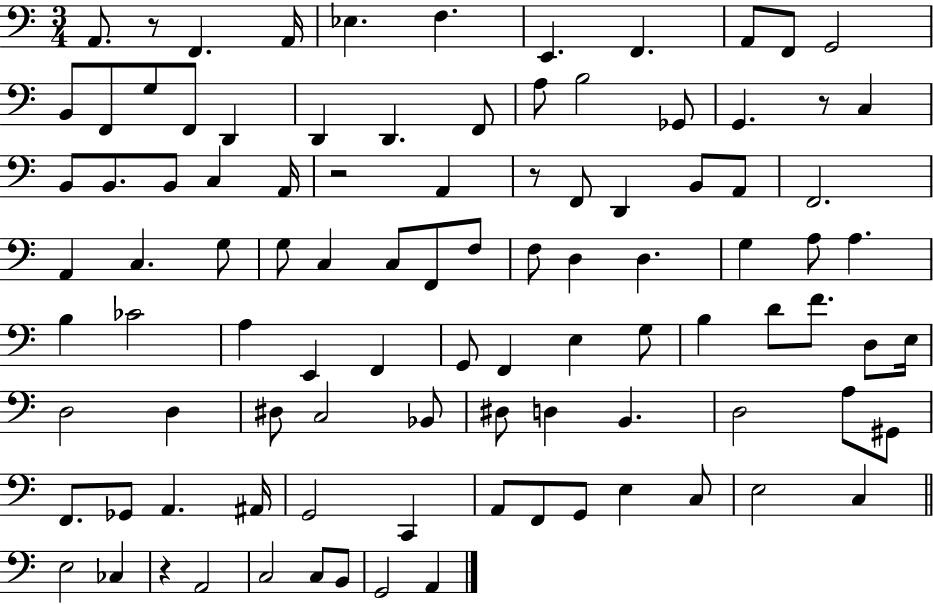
A2/e. R/e F2/q. A2/s Eb3/q. F3/q. E2/q. F2/q. A2/e F2/e G2/h B2/e F2/e G3/e F2/e D2/q D2/q D2/q. F2/e A3/e B3/h Gb2/e G2/q. R/e C3/q B2/e B2/e. B2/e C3/q A2/s R/h A2/q R/e F2/e D2/q B2/e A2/e F2/h. A2/q C3/q. G3/e G3/e C3/q C3/e F2/e F3/e F3/e D3/q D3/q. G3/q A3/e A3/q. B3/q Cb4/h A3/q E2/q F2/q G2/e F2/q E3/q G3/e B3/q D4/e F4/e. D3/e E3/s D3/h D3/q D#3/e C3/h Bb2/e D#3/e D3/q B2/q. D3/h A3/e G#2/e F2/e. Gb2/e A2/q. A#2/s G2/h C2/q A2/e F2/e G2/e E3/q C3/e E3/h C3/q E3/h Cb3/q R/q A2/h C3/h C3/e B2/e G2/h A2/q